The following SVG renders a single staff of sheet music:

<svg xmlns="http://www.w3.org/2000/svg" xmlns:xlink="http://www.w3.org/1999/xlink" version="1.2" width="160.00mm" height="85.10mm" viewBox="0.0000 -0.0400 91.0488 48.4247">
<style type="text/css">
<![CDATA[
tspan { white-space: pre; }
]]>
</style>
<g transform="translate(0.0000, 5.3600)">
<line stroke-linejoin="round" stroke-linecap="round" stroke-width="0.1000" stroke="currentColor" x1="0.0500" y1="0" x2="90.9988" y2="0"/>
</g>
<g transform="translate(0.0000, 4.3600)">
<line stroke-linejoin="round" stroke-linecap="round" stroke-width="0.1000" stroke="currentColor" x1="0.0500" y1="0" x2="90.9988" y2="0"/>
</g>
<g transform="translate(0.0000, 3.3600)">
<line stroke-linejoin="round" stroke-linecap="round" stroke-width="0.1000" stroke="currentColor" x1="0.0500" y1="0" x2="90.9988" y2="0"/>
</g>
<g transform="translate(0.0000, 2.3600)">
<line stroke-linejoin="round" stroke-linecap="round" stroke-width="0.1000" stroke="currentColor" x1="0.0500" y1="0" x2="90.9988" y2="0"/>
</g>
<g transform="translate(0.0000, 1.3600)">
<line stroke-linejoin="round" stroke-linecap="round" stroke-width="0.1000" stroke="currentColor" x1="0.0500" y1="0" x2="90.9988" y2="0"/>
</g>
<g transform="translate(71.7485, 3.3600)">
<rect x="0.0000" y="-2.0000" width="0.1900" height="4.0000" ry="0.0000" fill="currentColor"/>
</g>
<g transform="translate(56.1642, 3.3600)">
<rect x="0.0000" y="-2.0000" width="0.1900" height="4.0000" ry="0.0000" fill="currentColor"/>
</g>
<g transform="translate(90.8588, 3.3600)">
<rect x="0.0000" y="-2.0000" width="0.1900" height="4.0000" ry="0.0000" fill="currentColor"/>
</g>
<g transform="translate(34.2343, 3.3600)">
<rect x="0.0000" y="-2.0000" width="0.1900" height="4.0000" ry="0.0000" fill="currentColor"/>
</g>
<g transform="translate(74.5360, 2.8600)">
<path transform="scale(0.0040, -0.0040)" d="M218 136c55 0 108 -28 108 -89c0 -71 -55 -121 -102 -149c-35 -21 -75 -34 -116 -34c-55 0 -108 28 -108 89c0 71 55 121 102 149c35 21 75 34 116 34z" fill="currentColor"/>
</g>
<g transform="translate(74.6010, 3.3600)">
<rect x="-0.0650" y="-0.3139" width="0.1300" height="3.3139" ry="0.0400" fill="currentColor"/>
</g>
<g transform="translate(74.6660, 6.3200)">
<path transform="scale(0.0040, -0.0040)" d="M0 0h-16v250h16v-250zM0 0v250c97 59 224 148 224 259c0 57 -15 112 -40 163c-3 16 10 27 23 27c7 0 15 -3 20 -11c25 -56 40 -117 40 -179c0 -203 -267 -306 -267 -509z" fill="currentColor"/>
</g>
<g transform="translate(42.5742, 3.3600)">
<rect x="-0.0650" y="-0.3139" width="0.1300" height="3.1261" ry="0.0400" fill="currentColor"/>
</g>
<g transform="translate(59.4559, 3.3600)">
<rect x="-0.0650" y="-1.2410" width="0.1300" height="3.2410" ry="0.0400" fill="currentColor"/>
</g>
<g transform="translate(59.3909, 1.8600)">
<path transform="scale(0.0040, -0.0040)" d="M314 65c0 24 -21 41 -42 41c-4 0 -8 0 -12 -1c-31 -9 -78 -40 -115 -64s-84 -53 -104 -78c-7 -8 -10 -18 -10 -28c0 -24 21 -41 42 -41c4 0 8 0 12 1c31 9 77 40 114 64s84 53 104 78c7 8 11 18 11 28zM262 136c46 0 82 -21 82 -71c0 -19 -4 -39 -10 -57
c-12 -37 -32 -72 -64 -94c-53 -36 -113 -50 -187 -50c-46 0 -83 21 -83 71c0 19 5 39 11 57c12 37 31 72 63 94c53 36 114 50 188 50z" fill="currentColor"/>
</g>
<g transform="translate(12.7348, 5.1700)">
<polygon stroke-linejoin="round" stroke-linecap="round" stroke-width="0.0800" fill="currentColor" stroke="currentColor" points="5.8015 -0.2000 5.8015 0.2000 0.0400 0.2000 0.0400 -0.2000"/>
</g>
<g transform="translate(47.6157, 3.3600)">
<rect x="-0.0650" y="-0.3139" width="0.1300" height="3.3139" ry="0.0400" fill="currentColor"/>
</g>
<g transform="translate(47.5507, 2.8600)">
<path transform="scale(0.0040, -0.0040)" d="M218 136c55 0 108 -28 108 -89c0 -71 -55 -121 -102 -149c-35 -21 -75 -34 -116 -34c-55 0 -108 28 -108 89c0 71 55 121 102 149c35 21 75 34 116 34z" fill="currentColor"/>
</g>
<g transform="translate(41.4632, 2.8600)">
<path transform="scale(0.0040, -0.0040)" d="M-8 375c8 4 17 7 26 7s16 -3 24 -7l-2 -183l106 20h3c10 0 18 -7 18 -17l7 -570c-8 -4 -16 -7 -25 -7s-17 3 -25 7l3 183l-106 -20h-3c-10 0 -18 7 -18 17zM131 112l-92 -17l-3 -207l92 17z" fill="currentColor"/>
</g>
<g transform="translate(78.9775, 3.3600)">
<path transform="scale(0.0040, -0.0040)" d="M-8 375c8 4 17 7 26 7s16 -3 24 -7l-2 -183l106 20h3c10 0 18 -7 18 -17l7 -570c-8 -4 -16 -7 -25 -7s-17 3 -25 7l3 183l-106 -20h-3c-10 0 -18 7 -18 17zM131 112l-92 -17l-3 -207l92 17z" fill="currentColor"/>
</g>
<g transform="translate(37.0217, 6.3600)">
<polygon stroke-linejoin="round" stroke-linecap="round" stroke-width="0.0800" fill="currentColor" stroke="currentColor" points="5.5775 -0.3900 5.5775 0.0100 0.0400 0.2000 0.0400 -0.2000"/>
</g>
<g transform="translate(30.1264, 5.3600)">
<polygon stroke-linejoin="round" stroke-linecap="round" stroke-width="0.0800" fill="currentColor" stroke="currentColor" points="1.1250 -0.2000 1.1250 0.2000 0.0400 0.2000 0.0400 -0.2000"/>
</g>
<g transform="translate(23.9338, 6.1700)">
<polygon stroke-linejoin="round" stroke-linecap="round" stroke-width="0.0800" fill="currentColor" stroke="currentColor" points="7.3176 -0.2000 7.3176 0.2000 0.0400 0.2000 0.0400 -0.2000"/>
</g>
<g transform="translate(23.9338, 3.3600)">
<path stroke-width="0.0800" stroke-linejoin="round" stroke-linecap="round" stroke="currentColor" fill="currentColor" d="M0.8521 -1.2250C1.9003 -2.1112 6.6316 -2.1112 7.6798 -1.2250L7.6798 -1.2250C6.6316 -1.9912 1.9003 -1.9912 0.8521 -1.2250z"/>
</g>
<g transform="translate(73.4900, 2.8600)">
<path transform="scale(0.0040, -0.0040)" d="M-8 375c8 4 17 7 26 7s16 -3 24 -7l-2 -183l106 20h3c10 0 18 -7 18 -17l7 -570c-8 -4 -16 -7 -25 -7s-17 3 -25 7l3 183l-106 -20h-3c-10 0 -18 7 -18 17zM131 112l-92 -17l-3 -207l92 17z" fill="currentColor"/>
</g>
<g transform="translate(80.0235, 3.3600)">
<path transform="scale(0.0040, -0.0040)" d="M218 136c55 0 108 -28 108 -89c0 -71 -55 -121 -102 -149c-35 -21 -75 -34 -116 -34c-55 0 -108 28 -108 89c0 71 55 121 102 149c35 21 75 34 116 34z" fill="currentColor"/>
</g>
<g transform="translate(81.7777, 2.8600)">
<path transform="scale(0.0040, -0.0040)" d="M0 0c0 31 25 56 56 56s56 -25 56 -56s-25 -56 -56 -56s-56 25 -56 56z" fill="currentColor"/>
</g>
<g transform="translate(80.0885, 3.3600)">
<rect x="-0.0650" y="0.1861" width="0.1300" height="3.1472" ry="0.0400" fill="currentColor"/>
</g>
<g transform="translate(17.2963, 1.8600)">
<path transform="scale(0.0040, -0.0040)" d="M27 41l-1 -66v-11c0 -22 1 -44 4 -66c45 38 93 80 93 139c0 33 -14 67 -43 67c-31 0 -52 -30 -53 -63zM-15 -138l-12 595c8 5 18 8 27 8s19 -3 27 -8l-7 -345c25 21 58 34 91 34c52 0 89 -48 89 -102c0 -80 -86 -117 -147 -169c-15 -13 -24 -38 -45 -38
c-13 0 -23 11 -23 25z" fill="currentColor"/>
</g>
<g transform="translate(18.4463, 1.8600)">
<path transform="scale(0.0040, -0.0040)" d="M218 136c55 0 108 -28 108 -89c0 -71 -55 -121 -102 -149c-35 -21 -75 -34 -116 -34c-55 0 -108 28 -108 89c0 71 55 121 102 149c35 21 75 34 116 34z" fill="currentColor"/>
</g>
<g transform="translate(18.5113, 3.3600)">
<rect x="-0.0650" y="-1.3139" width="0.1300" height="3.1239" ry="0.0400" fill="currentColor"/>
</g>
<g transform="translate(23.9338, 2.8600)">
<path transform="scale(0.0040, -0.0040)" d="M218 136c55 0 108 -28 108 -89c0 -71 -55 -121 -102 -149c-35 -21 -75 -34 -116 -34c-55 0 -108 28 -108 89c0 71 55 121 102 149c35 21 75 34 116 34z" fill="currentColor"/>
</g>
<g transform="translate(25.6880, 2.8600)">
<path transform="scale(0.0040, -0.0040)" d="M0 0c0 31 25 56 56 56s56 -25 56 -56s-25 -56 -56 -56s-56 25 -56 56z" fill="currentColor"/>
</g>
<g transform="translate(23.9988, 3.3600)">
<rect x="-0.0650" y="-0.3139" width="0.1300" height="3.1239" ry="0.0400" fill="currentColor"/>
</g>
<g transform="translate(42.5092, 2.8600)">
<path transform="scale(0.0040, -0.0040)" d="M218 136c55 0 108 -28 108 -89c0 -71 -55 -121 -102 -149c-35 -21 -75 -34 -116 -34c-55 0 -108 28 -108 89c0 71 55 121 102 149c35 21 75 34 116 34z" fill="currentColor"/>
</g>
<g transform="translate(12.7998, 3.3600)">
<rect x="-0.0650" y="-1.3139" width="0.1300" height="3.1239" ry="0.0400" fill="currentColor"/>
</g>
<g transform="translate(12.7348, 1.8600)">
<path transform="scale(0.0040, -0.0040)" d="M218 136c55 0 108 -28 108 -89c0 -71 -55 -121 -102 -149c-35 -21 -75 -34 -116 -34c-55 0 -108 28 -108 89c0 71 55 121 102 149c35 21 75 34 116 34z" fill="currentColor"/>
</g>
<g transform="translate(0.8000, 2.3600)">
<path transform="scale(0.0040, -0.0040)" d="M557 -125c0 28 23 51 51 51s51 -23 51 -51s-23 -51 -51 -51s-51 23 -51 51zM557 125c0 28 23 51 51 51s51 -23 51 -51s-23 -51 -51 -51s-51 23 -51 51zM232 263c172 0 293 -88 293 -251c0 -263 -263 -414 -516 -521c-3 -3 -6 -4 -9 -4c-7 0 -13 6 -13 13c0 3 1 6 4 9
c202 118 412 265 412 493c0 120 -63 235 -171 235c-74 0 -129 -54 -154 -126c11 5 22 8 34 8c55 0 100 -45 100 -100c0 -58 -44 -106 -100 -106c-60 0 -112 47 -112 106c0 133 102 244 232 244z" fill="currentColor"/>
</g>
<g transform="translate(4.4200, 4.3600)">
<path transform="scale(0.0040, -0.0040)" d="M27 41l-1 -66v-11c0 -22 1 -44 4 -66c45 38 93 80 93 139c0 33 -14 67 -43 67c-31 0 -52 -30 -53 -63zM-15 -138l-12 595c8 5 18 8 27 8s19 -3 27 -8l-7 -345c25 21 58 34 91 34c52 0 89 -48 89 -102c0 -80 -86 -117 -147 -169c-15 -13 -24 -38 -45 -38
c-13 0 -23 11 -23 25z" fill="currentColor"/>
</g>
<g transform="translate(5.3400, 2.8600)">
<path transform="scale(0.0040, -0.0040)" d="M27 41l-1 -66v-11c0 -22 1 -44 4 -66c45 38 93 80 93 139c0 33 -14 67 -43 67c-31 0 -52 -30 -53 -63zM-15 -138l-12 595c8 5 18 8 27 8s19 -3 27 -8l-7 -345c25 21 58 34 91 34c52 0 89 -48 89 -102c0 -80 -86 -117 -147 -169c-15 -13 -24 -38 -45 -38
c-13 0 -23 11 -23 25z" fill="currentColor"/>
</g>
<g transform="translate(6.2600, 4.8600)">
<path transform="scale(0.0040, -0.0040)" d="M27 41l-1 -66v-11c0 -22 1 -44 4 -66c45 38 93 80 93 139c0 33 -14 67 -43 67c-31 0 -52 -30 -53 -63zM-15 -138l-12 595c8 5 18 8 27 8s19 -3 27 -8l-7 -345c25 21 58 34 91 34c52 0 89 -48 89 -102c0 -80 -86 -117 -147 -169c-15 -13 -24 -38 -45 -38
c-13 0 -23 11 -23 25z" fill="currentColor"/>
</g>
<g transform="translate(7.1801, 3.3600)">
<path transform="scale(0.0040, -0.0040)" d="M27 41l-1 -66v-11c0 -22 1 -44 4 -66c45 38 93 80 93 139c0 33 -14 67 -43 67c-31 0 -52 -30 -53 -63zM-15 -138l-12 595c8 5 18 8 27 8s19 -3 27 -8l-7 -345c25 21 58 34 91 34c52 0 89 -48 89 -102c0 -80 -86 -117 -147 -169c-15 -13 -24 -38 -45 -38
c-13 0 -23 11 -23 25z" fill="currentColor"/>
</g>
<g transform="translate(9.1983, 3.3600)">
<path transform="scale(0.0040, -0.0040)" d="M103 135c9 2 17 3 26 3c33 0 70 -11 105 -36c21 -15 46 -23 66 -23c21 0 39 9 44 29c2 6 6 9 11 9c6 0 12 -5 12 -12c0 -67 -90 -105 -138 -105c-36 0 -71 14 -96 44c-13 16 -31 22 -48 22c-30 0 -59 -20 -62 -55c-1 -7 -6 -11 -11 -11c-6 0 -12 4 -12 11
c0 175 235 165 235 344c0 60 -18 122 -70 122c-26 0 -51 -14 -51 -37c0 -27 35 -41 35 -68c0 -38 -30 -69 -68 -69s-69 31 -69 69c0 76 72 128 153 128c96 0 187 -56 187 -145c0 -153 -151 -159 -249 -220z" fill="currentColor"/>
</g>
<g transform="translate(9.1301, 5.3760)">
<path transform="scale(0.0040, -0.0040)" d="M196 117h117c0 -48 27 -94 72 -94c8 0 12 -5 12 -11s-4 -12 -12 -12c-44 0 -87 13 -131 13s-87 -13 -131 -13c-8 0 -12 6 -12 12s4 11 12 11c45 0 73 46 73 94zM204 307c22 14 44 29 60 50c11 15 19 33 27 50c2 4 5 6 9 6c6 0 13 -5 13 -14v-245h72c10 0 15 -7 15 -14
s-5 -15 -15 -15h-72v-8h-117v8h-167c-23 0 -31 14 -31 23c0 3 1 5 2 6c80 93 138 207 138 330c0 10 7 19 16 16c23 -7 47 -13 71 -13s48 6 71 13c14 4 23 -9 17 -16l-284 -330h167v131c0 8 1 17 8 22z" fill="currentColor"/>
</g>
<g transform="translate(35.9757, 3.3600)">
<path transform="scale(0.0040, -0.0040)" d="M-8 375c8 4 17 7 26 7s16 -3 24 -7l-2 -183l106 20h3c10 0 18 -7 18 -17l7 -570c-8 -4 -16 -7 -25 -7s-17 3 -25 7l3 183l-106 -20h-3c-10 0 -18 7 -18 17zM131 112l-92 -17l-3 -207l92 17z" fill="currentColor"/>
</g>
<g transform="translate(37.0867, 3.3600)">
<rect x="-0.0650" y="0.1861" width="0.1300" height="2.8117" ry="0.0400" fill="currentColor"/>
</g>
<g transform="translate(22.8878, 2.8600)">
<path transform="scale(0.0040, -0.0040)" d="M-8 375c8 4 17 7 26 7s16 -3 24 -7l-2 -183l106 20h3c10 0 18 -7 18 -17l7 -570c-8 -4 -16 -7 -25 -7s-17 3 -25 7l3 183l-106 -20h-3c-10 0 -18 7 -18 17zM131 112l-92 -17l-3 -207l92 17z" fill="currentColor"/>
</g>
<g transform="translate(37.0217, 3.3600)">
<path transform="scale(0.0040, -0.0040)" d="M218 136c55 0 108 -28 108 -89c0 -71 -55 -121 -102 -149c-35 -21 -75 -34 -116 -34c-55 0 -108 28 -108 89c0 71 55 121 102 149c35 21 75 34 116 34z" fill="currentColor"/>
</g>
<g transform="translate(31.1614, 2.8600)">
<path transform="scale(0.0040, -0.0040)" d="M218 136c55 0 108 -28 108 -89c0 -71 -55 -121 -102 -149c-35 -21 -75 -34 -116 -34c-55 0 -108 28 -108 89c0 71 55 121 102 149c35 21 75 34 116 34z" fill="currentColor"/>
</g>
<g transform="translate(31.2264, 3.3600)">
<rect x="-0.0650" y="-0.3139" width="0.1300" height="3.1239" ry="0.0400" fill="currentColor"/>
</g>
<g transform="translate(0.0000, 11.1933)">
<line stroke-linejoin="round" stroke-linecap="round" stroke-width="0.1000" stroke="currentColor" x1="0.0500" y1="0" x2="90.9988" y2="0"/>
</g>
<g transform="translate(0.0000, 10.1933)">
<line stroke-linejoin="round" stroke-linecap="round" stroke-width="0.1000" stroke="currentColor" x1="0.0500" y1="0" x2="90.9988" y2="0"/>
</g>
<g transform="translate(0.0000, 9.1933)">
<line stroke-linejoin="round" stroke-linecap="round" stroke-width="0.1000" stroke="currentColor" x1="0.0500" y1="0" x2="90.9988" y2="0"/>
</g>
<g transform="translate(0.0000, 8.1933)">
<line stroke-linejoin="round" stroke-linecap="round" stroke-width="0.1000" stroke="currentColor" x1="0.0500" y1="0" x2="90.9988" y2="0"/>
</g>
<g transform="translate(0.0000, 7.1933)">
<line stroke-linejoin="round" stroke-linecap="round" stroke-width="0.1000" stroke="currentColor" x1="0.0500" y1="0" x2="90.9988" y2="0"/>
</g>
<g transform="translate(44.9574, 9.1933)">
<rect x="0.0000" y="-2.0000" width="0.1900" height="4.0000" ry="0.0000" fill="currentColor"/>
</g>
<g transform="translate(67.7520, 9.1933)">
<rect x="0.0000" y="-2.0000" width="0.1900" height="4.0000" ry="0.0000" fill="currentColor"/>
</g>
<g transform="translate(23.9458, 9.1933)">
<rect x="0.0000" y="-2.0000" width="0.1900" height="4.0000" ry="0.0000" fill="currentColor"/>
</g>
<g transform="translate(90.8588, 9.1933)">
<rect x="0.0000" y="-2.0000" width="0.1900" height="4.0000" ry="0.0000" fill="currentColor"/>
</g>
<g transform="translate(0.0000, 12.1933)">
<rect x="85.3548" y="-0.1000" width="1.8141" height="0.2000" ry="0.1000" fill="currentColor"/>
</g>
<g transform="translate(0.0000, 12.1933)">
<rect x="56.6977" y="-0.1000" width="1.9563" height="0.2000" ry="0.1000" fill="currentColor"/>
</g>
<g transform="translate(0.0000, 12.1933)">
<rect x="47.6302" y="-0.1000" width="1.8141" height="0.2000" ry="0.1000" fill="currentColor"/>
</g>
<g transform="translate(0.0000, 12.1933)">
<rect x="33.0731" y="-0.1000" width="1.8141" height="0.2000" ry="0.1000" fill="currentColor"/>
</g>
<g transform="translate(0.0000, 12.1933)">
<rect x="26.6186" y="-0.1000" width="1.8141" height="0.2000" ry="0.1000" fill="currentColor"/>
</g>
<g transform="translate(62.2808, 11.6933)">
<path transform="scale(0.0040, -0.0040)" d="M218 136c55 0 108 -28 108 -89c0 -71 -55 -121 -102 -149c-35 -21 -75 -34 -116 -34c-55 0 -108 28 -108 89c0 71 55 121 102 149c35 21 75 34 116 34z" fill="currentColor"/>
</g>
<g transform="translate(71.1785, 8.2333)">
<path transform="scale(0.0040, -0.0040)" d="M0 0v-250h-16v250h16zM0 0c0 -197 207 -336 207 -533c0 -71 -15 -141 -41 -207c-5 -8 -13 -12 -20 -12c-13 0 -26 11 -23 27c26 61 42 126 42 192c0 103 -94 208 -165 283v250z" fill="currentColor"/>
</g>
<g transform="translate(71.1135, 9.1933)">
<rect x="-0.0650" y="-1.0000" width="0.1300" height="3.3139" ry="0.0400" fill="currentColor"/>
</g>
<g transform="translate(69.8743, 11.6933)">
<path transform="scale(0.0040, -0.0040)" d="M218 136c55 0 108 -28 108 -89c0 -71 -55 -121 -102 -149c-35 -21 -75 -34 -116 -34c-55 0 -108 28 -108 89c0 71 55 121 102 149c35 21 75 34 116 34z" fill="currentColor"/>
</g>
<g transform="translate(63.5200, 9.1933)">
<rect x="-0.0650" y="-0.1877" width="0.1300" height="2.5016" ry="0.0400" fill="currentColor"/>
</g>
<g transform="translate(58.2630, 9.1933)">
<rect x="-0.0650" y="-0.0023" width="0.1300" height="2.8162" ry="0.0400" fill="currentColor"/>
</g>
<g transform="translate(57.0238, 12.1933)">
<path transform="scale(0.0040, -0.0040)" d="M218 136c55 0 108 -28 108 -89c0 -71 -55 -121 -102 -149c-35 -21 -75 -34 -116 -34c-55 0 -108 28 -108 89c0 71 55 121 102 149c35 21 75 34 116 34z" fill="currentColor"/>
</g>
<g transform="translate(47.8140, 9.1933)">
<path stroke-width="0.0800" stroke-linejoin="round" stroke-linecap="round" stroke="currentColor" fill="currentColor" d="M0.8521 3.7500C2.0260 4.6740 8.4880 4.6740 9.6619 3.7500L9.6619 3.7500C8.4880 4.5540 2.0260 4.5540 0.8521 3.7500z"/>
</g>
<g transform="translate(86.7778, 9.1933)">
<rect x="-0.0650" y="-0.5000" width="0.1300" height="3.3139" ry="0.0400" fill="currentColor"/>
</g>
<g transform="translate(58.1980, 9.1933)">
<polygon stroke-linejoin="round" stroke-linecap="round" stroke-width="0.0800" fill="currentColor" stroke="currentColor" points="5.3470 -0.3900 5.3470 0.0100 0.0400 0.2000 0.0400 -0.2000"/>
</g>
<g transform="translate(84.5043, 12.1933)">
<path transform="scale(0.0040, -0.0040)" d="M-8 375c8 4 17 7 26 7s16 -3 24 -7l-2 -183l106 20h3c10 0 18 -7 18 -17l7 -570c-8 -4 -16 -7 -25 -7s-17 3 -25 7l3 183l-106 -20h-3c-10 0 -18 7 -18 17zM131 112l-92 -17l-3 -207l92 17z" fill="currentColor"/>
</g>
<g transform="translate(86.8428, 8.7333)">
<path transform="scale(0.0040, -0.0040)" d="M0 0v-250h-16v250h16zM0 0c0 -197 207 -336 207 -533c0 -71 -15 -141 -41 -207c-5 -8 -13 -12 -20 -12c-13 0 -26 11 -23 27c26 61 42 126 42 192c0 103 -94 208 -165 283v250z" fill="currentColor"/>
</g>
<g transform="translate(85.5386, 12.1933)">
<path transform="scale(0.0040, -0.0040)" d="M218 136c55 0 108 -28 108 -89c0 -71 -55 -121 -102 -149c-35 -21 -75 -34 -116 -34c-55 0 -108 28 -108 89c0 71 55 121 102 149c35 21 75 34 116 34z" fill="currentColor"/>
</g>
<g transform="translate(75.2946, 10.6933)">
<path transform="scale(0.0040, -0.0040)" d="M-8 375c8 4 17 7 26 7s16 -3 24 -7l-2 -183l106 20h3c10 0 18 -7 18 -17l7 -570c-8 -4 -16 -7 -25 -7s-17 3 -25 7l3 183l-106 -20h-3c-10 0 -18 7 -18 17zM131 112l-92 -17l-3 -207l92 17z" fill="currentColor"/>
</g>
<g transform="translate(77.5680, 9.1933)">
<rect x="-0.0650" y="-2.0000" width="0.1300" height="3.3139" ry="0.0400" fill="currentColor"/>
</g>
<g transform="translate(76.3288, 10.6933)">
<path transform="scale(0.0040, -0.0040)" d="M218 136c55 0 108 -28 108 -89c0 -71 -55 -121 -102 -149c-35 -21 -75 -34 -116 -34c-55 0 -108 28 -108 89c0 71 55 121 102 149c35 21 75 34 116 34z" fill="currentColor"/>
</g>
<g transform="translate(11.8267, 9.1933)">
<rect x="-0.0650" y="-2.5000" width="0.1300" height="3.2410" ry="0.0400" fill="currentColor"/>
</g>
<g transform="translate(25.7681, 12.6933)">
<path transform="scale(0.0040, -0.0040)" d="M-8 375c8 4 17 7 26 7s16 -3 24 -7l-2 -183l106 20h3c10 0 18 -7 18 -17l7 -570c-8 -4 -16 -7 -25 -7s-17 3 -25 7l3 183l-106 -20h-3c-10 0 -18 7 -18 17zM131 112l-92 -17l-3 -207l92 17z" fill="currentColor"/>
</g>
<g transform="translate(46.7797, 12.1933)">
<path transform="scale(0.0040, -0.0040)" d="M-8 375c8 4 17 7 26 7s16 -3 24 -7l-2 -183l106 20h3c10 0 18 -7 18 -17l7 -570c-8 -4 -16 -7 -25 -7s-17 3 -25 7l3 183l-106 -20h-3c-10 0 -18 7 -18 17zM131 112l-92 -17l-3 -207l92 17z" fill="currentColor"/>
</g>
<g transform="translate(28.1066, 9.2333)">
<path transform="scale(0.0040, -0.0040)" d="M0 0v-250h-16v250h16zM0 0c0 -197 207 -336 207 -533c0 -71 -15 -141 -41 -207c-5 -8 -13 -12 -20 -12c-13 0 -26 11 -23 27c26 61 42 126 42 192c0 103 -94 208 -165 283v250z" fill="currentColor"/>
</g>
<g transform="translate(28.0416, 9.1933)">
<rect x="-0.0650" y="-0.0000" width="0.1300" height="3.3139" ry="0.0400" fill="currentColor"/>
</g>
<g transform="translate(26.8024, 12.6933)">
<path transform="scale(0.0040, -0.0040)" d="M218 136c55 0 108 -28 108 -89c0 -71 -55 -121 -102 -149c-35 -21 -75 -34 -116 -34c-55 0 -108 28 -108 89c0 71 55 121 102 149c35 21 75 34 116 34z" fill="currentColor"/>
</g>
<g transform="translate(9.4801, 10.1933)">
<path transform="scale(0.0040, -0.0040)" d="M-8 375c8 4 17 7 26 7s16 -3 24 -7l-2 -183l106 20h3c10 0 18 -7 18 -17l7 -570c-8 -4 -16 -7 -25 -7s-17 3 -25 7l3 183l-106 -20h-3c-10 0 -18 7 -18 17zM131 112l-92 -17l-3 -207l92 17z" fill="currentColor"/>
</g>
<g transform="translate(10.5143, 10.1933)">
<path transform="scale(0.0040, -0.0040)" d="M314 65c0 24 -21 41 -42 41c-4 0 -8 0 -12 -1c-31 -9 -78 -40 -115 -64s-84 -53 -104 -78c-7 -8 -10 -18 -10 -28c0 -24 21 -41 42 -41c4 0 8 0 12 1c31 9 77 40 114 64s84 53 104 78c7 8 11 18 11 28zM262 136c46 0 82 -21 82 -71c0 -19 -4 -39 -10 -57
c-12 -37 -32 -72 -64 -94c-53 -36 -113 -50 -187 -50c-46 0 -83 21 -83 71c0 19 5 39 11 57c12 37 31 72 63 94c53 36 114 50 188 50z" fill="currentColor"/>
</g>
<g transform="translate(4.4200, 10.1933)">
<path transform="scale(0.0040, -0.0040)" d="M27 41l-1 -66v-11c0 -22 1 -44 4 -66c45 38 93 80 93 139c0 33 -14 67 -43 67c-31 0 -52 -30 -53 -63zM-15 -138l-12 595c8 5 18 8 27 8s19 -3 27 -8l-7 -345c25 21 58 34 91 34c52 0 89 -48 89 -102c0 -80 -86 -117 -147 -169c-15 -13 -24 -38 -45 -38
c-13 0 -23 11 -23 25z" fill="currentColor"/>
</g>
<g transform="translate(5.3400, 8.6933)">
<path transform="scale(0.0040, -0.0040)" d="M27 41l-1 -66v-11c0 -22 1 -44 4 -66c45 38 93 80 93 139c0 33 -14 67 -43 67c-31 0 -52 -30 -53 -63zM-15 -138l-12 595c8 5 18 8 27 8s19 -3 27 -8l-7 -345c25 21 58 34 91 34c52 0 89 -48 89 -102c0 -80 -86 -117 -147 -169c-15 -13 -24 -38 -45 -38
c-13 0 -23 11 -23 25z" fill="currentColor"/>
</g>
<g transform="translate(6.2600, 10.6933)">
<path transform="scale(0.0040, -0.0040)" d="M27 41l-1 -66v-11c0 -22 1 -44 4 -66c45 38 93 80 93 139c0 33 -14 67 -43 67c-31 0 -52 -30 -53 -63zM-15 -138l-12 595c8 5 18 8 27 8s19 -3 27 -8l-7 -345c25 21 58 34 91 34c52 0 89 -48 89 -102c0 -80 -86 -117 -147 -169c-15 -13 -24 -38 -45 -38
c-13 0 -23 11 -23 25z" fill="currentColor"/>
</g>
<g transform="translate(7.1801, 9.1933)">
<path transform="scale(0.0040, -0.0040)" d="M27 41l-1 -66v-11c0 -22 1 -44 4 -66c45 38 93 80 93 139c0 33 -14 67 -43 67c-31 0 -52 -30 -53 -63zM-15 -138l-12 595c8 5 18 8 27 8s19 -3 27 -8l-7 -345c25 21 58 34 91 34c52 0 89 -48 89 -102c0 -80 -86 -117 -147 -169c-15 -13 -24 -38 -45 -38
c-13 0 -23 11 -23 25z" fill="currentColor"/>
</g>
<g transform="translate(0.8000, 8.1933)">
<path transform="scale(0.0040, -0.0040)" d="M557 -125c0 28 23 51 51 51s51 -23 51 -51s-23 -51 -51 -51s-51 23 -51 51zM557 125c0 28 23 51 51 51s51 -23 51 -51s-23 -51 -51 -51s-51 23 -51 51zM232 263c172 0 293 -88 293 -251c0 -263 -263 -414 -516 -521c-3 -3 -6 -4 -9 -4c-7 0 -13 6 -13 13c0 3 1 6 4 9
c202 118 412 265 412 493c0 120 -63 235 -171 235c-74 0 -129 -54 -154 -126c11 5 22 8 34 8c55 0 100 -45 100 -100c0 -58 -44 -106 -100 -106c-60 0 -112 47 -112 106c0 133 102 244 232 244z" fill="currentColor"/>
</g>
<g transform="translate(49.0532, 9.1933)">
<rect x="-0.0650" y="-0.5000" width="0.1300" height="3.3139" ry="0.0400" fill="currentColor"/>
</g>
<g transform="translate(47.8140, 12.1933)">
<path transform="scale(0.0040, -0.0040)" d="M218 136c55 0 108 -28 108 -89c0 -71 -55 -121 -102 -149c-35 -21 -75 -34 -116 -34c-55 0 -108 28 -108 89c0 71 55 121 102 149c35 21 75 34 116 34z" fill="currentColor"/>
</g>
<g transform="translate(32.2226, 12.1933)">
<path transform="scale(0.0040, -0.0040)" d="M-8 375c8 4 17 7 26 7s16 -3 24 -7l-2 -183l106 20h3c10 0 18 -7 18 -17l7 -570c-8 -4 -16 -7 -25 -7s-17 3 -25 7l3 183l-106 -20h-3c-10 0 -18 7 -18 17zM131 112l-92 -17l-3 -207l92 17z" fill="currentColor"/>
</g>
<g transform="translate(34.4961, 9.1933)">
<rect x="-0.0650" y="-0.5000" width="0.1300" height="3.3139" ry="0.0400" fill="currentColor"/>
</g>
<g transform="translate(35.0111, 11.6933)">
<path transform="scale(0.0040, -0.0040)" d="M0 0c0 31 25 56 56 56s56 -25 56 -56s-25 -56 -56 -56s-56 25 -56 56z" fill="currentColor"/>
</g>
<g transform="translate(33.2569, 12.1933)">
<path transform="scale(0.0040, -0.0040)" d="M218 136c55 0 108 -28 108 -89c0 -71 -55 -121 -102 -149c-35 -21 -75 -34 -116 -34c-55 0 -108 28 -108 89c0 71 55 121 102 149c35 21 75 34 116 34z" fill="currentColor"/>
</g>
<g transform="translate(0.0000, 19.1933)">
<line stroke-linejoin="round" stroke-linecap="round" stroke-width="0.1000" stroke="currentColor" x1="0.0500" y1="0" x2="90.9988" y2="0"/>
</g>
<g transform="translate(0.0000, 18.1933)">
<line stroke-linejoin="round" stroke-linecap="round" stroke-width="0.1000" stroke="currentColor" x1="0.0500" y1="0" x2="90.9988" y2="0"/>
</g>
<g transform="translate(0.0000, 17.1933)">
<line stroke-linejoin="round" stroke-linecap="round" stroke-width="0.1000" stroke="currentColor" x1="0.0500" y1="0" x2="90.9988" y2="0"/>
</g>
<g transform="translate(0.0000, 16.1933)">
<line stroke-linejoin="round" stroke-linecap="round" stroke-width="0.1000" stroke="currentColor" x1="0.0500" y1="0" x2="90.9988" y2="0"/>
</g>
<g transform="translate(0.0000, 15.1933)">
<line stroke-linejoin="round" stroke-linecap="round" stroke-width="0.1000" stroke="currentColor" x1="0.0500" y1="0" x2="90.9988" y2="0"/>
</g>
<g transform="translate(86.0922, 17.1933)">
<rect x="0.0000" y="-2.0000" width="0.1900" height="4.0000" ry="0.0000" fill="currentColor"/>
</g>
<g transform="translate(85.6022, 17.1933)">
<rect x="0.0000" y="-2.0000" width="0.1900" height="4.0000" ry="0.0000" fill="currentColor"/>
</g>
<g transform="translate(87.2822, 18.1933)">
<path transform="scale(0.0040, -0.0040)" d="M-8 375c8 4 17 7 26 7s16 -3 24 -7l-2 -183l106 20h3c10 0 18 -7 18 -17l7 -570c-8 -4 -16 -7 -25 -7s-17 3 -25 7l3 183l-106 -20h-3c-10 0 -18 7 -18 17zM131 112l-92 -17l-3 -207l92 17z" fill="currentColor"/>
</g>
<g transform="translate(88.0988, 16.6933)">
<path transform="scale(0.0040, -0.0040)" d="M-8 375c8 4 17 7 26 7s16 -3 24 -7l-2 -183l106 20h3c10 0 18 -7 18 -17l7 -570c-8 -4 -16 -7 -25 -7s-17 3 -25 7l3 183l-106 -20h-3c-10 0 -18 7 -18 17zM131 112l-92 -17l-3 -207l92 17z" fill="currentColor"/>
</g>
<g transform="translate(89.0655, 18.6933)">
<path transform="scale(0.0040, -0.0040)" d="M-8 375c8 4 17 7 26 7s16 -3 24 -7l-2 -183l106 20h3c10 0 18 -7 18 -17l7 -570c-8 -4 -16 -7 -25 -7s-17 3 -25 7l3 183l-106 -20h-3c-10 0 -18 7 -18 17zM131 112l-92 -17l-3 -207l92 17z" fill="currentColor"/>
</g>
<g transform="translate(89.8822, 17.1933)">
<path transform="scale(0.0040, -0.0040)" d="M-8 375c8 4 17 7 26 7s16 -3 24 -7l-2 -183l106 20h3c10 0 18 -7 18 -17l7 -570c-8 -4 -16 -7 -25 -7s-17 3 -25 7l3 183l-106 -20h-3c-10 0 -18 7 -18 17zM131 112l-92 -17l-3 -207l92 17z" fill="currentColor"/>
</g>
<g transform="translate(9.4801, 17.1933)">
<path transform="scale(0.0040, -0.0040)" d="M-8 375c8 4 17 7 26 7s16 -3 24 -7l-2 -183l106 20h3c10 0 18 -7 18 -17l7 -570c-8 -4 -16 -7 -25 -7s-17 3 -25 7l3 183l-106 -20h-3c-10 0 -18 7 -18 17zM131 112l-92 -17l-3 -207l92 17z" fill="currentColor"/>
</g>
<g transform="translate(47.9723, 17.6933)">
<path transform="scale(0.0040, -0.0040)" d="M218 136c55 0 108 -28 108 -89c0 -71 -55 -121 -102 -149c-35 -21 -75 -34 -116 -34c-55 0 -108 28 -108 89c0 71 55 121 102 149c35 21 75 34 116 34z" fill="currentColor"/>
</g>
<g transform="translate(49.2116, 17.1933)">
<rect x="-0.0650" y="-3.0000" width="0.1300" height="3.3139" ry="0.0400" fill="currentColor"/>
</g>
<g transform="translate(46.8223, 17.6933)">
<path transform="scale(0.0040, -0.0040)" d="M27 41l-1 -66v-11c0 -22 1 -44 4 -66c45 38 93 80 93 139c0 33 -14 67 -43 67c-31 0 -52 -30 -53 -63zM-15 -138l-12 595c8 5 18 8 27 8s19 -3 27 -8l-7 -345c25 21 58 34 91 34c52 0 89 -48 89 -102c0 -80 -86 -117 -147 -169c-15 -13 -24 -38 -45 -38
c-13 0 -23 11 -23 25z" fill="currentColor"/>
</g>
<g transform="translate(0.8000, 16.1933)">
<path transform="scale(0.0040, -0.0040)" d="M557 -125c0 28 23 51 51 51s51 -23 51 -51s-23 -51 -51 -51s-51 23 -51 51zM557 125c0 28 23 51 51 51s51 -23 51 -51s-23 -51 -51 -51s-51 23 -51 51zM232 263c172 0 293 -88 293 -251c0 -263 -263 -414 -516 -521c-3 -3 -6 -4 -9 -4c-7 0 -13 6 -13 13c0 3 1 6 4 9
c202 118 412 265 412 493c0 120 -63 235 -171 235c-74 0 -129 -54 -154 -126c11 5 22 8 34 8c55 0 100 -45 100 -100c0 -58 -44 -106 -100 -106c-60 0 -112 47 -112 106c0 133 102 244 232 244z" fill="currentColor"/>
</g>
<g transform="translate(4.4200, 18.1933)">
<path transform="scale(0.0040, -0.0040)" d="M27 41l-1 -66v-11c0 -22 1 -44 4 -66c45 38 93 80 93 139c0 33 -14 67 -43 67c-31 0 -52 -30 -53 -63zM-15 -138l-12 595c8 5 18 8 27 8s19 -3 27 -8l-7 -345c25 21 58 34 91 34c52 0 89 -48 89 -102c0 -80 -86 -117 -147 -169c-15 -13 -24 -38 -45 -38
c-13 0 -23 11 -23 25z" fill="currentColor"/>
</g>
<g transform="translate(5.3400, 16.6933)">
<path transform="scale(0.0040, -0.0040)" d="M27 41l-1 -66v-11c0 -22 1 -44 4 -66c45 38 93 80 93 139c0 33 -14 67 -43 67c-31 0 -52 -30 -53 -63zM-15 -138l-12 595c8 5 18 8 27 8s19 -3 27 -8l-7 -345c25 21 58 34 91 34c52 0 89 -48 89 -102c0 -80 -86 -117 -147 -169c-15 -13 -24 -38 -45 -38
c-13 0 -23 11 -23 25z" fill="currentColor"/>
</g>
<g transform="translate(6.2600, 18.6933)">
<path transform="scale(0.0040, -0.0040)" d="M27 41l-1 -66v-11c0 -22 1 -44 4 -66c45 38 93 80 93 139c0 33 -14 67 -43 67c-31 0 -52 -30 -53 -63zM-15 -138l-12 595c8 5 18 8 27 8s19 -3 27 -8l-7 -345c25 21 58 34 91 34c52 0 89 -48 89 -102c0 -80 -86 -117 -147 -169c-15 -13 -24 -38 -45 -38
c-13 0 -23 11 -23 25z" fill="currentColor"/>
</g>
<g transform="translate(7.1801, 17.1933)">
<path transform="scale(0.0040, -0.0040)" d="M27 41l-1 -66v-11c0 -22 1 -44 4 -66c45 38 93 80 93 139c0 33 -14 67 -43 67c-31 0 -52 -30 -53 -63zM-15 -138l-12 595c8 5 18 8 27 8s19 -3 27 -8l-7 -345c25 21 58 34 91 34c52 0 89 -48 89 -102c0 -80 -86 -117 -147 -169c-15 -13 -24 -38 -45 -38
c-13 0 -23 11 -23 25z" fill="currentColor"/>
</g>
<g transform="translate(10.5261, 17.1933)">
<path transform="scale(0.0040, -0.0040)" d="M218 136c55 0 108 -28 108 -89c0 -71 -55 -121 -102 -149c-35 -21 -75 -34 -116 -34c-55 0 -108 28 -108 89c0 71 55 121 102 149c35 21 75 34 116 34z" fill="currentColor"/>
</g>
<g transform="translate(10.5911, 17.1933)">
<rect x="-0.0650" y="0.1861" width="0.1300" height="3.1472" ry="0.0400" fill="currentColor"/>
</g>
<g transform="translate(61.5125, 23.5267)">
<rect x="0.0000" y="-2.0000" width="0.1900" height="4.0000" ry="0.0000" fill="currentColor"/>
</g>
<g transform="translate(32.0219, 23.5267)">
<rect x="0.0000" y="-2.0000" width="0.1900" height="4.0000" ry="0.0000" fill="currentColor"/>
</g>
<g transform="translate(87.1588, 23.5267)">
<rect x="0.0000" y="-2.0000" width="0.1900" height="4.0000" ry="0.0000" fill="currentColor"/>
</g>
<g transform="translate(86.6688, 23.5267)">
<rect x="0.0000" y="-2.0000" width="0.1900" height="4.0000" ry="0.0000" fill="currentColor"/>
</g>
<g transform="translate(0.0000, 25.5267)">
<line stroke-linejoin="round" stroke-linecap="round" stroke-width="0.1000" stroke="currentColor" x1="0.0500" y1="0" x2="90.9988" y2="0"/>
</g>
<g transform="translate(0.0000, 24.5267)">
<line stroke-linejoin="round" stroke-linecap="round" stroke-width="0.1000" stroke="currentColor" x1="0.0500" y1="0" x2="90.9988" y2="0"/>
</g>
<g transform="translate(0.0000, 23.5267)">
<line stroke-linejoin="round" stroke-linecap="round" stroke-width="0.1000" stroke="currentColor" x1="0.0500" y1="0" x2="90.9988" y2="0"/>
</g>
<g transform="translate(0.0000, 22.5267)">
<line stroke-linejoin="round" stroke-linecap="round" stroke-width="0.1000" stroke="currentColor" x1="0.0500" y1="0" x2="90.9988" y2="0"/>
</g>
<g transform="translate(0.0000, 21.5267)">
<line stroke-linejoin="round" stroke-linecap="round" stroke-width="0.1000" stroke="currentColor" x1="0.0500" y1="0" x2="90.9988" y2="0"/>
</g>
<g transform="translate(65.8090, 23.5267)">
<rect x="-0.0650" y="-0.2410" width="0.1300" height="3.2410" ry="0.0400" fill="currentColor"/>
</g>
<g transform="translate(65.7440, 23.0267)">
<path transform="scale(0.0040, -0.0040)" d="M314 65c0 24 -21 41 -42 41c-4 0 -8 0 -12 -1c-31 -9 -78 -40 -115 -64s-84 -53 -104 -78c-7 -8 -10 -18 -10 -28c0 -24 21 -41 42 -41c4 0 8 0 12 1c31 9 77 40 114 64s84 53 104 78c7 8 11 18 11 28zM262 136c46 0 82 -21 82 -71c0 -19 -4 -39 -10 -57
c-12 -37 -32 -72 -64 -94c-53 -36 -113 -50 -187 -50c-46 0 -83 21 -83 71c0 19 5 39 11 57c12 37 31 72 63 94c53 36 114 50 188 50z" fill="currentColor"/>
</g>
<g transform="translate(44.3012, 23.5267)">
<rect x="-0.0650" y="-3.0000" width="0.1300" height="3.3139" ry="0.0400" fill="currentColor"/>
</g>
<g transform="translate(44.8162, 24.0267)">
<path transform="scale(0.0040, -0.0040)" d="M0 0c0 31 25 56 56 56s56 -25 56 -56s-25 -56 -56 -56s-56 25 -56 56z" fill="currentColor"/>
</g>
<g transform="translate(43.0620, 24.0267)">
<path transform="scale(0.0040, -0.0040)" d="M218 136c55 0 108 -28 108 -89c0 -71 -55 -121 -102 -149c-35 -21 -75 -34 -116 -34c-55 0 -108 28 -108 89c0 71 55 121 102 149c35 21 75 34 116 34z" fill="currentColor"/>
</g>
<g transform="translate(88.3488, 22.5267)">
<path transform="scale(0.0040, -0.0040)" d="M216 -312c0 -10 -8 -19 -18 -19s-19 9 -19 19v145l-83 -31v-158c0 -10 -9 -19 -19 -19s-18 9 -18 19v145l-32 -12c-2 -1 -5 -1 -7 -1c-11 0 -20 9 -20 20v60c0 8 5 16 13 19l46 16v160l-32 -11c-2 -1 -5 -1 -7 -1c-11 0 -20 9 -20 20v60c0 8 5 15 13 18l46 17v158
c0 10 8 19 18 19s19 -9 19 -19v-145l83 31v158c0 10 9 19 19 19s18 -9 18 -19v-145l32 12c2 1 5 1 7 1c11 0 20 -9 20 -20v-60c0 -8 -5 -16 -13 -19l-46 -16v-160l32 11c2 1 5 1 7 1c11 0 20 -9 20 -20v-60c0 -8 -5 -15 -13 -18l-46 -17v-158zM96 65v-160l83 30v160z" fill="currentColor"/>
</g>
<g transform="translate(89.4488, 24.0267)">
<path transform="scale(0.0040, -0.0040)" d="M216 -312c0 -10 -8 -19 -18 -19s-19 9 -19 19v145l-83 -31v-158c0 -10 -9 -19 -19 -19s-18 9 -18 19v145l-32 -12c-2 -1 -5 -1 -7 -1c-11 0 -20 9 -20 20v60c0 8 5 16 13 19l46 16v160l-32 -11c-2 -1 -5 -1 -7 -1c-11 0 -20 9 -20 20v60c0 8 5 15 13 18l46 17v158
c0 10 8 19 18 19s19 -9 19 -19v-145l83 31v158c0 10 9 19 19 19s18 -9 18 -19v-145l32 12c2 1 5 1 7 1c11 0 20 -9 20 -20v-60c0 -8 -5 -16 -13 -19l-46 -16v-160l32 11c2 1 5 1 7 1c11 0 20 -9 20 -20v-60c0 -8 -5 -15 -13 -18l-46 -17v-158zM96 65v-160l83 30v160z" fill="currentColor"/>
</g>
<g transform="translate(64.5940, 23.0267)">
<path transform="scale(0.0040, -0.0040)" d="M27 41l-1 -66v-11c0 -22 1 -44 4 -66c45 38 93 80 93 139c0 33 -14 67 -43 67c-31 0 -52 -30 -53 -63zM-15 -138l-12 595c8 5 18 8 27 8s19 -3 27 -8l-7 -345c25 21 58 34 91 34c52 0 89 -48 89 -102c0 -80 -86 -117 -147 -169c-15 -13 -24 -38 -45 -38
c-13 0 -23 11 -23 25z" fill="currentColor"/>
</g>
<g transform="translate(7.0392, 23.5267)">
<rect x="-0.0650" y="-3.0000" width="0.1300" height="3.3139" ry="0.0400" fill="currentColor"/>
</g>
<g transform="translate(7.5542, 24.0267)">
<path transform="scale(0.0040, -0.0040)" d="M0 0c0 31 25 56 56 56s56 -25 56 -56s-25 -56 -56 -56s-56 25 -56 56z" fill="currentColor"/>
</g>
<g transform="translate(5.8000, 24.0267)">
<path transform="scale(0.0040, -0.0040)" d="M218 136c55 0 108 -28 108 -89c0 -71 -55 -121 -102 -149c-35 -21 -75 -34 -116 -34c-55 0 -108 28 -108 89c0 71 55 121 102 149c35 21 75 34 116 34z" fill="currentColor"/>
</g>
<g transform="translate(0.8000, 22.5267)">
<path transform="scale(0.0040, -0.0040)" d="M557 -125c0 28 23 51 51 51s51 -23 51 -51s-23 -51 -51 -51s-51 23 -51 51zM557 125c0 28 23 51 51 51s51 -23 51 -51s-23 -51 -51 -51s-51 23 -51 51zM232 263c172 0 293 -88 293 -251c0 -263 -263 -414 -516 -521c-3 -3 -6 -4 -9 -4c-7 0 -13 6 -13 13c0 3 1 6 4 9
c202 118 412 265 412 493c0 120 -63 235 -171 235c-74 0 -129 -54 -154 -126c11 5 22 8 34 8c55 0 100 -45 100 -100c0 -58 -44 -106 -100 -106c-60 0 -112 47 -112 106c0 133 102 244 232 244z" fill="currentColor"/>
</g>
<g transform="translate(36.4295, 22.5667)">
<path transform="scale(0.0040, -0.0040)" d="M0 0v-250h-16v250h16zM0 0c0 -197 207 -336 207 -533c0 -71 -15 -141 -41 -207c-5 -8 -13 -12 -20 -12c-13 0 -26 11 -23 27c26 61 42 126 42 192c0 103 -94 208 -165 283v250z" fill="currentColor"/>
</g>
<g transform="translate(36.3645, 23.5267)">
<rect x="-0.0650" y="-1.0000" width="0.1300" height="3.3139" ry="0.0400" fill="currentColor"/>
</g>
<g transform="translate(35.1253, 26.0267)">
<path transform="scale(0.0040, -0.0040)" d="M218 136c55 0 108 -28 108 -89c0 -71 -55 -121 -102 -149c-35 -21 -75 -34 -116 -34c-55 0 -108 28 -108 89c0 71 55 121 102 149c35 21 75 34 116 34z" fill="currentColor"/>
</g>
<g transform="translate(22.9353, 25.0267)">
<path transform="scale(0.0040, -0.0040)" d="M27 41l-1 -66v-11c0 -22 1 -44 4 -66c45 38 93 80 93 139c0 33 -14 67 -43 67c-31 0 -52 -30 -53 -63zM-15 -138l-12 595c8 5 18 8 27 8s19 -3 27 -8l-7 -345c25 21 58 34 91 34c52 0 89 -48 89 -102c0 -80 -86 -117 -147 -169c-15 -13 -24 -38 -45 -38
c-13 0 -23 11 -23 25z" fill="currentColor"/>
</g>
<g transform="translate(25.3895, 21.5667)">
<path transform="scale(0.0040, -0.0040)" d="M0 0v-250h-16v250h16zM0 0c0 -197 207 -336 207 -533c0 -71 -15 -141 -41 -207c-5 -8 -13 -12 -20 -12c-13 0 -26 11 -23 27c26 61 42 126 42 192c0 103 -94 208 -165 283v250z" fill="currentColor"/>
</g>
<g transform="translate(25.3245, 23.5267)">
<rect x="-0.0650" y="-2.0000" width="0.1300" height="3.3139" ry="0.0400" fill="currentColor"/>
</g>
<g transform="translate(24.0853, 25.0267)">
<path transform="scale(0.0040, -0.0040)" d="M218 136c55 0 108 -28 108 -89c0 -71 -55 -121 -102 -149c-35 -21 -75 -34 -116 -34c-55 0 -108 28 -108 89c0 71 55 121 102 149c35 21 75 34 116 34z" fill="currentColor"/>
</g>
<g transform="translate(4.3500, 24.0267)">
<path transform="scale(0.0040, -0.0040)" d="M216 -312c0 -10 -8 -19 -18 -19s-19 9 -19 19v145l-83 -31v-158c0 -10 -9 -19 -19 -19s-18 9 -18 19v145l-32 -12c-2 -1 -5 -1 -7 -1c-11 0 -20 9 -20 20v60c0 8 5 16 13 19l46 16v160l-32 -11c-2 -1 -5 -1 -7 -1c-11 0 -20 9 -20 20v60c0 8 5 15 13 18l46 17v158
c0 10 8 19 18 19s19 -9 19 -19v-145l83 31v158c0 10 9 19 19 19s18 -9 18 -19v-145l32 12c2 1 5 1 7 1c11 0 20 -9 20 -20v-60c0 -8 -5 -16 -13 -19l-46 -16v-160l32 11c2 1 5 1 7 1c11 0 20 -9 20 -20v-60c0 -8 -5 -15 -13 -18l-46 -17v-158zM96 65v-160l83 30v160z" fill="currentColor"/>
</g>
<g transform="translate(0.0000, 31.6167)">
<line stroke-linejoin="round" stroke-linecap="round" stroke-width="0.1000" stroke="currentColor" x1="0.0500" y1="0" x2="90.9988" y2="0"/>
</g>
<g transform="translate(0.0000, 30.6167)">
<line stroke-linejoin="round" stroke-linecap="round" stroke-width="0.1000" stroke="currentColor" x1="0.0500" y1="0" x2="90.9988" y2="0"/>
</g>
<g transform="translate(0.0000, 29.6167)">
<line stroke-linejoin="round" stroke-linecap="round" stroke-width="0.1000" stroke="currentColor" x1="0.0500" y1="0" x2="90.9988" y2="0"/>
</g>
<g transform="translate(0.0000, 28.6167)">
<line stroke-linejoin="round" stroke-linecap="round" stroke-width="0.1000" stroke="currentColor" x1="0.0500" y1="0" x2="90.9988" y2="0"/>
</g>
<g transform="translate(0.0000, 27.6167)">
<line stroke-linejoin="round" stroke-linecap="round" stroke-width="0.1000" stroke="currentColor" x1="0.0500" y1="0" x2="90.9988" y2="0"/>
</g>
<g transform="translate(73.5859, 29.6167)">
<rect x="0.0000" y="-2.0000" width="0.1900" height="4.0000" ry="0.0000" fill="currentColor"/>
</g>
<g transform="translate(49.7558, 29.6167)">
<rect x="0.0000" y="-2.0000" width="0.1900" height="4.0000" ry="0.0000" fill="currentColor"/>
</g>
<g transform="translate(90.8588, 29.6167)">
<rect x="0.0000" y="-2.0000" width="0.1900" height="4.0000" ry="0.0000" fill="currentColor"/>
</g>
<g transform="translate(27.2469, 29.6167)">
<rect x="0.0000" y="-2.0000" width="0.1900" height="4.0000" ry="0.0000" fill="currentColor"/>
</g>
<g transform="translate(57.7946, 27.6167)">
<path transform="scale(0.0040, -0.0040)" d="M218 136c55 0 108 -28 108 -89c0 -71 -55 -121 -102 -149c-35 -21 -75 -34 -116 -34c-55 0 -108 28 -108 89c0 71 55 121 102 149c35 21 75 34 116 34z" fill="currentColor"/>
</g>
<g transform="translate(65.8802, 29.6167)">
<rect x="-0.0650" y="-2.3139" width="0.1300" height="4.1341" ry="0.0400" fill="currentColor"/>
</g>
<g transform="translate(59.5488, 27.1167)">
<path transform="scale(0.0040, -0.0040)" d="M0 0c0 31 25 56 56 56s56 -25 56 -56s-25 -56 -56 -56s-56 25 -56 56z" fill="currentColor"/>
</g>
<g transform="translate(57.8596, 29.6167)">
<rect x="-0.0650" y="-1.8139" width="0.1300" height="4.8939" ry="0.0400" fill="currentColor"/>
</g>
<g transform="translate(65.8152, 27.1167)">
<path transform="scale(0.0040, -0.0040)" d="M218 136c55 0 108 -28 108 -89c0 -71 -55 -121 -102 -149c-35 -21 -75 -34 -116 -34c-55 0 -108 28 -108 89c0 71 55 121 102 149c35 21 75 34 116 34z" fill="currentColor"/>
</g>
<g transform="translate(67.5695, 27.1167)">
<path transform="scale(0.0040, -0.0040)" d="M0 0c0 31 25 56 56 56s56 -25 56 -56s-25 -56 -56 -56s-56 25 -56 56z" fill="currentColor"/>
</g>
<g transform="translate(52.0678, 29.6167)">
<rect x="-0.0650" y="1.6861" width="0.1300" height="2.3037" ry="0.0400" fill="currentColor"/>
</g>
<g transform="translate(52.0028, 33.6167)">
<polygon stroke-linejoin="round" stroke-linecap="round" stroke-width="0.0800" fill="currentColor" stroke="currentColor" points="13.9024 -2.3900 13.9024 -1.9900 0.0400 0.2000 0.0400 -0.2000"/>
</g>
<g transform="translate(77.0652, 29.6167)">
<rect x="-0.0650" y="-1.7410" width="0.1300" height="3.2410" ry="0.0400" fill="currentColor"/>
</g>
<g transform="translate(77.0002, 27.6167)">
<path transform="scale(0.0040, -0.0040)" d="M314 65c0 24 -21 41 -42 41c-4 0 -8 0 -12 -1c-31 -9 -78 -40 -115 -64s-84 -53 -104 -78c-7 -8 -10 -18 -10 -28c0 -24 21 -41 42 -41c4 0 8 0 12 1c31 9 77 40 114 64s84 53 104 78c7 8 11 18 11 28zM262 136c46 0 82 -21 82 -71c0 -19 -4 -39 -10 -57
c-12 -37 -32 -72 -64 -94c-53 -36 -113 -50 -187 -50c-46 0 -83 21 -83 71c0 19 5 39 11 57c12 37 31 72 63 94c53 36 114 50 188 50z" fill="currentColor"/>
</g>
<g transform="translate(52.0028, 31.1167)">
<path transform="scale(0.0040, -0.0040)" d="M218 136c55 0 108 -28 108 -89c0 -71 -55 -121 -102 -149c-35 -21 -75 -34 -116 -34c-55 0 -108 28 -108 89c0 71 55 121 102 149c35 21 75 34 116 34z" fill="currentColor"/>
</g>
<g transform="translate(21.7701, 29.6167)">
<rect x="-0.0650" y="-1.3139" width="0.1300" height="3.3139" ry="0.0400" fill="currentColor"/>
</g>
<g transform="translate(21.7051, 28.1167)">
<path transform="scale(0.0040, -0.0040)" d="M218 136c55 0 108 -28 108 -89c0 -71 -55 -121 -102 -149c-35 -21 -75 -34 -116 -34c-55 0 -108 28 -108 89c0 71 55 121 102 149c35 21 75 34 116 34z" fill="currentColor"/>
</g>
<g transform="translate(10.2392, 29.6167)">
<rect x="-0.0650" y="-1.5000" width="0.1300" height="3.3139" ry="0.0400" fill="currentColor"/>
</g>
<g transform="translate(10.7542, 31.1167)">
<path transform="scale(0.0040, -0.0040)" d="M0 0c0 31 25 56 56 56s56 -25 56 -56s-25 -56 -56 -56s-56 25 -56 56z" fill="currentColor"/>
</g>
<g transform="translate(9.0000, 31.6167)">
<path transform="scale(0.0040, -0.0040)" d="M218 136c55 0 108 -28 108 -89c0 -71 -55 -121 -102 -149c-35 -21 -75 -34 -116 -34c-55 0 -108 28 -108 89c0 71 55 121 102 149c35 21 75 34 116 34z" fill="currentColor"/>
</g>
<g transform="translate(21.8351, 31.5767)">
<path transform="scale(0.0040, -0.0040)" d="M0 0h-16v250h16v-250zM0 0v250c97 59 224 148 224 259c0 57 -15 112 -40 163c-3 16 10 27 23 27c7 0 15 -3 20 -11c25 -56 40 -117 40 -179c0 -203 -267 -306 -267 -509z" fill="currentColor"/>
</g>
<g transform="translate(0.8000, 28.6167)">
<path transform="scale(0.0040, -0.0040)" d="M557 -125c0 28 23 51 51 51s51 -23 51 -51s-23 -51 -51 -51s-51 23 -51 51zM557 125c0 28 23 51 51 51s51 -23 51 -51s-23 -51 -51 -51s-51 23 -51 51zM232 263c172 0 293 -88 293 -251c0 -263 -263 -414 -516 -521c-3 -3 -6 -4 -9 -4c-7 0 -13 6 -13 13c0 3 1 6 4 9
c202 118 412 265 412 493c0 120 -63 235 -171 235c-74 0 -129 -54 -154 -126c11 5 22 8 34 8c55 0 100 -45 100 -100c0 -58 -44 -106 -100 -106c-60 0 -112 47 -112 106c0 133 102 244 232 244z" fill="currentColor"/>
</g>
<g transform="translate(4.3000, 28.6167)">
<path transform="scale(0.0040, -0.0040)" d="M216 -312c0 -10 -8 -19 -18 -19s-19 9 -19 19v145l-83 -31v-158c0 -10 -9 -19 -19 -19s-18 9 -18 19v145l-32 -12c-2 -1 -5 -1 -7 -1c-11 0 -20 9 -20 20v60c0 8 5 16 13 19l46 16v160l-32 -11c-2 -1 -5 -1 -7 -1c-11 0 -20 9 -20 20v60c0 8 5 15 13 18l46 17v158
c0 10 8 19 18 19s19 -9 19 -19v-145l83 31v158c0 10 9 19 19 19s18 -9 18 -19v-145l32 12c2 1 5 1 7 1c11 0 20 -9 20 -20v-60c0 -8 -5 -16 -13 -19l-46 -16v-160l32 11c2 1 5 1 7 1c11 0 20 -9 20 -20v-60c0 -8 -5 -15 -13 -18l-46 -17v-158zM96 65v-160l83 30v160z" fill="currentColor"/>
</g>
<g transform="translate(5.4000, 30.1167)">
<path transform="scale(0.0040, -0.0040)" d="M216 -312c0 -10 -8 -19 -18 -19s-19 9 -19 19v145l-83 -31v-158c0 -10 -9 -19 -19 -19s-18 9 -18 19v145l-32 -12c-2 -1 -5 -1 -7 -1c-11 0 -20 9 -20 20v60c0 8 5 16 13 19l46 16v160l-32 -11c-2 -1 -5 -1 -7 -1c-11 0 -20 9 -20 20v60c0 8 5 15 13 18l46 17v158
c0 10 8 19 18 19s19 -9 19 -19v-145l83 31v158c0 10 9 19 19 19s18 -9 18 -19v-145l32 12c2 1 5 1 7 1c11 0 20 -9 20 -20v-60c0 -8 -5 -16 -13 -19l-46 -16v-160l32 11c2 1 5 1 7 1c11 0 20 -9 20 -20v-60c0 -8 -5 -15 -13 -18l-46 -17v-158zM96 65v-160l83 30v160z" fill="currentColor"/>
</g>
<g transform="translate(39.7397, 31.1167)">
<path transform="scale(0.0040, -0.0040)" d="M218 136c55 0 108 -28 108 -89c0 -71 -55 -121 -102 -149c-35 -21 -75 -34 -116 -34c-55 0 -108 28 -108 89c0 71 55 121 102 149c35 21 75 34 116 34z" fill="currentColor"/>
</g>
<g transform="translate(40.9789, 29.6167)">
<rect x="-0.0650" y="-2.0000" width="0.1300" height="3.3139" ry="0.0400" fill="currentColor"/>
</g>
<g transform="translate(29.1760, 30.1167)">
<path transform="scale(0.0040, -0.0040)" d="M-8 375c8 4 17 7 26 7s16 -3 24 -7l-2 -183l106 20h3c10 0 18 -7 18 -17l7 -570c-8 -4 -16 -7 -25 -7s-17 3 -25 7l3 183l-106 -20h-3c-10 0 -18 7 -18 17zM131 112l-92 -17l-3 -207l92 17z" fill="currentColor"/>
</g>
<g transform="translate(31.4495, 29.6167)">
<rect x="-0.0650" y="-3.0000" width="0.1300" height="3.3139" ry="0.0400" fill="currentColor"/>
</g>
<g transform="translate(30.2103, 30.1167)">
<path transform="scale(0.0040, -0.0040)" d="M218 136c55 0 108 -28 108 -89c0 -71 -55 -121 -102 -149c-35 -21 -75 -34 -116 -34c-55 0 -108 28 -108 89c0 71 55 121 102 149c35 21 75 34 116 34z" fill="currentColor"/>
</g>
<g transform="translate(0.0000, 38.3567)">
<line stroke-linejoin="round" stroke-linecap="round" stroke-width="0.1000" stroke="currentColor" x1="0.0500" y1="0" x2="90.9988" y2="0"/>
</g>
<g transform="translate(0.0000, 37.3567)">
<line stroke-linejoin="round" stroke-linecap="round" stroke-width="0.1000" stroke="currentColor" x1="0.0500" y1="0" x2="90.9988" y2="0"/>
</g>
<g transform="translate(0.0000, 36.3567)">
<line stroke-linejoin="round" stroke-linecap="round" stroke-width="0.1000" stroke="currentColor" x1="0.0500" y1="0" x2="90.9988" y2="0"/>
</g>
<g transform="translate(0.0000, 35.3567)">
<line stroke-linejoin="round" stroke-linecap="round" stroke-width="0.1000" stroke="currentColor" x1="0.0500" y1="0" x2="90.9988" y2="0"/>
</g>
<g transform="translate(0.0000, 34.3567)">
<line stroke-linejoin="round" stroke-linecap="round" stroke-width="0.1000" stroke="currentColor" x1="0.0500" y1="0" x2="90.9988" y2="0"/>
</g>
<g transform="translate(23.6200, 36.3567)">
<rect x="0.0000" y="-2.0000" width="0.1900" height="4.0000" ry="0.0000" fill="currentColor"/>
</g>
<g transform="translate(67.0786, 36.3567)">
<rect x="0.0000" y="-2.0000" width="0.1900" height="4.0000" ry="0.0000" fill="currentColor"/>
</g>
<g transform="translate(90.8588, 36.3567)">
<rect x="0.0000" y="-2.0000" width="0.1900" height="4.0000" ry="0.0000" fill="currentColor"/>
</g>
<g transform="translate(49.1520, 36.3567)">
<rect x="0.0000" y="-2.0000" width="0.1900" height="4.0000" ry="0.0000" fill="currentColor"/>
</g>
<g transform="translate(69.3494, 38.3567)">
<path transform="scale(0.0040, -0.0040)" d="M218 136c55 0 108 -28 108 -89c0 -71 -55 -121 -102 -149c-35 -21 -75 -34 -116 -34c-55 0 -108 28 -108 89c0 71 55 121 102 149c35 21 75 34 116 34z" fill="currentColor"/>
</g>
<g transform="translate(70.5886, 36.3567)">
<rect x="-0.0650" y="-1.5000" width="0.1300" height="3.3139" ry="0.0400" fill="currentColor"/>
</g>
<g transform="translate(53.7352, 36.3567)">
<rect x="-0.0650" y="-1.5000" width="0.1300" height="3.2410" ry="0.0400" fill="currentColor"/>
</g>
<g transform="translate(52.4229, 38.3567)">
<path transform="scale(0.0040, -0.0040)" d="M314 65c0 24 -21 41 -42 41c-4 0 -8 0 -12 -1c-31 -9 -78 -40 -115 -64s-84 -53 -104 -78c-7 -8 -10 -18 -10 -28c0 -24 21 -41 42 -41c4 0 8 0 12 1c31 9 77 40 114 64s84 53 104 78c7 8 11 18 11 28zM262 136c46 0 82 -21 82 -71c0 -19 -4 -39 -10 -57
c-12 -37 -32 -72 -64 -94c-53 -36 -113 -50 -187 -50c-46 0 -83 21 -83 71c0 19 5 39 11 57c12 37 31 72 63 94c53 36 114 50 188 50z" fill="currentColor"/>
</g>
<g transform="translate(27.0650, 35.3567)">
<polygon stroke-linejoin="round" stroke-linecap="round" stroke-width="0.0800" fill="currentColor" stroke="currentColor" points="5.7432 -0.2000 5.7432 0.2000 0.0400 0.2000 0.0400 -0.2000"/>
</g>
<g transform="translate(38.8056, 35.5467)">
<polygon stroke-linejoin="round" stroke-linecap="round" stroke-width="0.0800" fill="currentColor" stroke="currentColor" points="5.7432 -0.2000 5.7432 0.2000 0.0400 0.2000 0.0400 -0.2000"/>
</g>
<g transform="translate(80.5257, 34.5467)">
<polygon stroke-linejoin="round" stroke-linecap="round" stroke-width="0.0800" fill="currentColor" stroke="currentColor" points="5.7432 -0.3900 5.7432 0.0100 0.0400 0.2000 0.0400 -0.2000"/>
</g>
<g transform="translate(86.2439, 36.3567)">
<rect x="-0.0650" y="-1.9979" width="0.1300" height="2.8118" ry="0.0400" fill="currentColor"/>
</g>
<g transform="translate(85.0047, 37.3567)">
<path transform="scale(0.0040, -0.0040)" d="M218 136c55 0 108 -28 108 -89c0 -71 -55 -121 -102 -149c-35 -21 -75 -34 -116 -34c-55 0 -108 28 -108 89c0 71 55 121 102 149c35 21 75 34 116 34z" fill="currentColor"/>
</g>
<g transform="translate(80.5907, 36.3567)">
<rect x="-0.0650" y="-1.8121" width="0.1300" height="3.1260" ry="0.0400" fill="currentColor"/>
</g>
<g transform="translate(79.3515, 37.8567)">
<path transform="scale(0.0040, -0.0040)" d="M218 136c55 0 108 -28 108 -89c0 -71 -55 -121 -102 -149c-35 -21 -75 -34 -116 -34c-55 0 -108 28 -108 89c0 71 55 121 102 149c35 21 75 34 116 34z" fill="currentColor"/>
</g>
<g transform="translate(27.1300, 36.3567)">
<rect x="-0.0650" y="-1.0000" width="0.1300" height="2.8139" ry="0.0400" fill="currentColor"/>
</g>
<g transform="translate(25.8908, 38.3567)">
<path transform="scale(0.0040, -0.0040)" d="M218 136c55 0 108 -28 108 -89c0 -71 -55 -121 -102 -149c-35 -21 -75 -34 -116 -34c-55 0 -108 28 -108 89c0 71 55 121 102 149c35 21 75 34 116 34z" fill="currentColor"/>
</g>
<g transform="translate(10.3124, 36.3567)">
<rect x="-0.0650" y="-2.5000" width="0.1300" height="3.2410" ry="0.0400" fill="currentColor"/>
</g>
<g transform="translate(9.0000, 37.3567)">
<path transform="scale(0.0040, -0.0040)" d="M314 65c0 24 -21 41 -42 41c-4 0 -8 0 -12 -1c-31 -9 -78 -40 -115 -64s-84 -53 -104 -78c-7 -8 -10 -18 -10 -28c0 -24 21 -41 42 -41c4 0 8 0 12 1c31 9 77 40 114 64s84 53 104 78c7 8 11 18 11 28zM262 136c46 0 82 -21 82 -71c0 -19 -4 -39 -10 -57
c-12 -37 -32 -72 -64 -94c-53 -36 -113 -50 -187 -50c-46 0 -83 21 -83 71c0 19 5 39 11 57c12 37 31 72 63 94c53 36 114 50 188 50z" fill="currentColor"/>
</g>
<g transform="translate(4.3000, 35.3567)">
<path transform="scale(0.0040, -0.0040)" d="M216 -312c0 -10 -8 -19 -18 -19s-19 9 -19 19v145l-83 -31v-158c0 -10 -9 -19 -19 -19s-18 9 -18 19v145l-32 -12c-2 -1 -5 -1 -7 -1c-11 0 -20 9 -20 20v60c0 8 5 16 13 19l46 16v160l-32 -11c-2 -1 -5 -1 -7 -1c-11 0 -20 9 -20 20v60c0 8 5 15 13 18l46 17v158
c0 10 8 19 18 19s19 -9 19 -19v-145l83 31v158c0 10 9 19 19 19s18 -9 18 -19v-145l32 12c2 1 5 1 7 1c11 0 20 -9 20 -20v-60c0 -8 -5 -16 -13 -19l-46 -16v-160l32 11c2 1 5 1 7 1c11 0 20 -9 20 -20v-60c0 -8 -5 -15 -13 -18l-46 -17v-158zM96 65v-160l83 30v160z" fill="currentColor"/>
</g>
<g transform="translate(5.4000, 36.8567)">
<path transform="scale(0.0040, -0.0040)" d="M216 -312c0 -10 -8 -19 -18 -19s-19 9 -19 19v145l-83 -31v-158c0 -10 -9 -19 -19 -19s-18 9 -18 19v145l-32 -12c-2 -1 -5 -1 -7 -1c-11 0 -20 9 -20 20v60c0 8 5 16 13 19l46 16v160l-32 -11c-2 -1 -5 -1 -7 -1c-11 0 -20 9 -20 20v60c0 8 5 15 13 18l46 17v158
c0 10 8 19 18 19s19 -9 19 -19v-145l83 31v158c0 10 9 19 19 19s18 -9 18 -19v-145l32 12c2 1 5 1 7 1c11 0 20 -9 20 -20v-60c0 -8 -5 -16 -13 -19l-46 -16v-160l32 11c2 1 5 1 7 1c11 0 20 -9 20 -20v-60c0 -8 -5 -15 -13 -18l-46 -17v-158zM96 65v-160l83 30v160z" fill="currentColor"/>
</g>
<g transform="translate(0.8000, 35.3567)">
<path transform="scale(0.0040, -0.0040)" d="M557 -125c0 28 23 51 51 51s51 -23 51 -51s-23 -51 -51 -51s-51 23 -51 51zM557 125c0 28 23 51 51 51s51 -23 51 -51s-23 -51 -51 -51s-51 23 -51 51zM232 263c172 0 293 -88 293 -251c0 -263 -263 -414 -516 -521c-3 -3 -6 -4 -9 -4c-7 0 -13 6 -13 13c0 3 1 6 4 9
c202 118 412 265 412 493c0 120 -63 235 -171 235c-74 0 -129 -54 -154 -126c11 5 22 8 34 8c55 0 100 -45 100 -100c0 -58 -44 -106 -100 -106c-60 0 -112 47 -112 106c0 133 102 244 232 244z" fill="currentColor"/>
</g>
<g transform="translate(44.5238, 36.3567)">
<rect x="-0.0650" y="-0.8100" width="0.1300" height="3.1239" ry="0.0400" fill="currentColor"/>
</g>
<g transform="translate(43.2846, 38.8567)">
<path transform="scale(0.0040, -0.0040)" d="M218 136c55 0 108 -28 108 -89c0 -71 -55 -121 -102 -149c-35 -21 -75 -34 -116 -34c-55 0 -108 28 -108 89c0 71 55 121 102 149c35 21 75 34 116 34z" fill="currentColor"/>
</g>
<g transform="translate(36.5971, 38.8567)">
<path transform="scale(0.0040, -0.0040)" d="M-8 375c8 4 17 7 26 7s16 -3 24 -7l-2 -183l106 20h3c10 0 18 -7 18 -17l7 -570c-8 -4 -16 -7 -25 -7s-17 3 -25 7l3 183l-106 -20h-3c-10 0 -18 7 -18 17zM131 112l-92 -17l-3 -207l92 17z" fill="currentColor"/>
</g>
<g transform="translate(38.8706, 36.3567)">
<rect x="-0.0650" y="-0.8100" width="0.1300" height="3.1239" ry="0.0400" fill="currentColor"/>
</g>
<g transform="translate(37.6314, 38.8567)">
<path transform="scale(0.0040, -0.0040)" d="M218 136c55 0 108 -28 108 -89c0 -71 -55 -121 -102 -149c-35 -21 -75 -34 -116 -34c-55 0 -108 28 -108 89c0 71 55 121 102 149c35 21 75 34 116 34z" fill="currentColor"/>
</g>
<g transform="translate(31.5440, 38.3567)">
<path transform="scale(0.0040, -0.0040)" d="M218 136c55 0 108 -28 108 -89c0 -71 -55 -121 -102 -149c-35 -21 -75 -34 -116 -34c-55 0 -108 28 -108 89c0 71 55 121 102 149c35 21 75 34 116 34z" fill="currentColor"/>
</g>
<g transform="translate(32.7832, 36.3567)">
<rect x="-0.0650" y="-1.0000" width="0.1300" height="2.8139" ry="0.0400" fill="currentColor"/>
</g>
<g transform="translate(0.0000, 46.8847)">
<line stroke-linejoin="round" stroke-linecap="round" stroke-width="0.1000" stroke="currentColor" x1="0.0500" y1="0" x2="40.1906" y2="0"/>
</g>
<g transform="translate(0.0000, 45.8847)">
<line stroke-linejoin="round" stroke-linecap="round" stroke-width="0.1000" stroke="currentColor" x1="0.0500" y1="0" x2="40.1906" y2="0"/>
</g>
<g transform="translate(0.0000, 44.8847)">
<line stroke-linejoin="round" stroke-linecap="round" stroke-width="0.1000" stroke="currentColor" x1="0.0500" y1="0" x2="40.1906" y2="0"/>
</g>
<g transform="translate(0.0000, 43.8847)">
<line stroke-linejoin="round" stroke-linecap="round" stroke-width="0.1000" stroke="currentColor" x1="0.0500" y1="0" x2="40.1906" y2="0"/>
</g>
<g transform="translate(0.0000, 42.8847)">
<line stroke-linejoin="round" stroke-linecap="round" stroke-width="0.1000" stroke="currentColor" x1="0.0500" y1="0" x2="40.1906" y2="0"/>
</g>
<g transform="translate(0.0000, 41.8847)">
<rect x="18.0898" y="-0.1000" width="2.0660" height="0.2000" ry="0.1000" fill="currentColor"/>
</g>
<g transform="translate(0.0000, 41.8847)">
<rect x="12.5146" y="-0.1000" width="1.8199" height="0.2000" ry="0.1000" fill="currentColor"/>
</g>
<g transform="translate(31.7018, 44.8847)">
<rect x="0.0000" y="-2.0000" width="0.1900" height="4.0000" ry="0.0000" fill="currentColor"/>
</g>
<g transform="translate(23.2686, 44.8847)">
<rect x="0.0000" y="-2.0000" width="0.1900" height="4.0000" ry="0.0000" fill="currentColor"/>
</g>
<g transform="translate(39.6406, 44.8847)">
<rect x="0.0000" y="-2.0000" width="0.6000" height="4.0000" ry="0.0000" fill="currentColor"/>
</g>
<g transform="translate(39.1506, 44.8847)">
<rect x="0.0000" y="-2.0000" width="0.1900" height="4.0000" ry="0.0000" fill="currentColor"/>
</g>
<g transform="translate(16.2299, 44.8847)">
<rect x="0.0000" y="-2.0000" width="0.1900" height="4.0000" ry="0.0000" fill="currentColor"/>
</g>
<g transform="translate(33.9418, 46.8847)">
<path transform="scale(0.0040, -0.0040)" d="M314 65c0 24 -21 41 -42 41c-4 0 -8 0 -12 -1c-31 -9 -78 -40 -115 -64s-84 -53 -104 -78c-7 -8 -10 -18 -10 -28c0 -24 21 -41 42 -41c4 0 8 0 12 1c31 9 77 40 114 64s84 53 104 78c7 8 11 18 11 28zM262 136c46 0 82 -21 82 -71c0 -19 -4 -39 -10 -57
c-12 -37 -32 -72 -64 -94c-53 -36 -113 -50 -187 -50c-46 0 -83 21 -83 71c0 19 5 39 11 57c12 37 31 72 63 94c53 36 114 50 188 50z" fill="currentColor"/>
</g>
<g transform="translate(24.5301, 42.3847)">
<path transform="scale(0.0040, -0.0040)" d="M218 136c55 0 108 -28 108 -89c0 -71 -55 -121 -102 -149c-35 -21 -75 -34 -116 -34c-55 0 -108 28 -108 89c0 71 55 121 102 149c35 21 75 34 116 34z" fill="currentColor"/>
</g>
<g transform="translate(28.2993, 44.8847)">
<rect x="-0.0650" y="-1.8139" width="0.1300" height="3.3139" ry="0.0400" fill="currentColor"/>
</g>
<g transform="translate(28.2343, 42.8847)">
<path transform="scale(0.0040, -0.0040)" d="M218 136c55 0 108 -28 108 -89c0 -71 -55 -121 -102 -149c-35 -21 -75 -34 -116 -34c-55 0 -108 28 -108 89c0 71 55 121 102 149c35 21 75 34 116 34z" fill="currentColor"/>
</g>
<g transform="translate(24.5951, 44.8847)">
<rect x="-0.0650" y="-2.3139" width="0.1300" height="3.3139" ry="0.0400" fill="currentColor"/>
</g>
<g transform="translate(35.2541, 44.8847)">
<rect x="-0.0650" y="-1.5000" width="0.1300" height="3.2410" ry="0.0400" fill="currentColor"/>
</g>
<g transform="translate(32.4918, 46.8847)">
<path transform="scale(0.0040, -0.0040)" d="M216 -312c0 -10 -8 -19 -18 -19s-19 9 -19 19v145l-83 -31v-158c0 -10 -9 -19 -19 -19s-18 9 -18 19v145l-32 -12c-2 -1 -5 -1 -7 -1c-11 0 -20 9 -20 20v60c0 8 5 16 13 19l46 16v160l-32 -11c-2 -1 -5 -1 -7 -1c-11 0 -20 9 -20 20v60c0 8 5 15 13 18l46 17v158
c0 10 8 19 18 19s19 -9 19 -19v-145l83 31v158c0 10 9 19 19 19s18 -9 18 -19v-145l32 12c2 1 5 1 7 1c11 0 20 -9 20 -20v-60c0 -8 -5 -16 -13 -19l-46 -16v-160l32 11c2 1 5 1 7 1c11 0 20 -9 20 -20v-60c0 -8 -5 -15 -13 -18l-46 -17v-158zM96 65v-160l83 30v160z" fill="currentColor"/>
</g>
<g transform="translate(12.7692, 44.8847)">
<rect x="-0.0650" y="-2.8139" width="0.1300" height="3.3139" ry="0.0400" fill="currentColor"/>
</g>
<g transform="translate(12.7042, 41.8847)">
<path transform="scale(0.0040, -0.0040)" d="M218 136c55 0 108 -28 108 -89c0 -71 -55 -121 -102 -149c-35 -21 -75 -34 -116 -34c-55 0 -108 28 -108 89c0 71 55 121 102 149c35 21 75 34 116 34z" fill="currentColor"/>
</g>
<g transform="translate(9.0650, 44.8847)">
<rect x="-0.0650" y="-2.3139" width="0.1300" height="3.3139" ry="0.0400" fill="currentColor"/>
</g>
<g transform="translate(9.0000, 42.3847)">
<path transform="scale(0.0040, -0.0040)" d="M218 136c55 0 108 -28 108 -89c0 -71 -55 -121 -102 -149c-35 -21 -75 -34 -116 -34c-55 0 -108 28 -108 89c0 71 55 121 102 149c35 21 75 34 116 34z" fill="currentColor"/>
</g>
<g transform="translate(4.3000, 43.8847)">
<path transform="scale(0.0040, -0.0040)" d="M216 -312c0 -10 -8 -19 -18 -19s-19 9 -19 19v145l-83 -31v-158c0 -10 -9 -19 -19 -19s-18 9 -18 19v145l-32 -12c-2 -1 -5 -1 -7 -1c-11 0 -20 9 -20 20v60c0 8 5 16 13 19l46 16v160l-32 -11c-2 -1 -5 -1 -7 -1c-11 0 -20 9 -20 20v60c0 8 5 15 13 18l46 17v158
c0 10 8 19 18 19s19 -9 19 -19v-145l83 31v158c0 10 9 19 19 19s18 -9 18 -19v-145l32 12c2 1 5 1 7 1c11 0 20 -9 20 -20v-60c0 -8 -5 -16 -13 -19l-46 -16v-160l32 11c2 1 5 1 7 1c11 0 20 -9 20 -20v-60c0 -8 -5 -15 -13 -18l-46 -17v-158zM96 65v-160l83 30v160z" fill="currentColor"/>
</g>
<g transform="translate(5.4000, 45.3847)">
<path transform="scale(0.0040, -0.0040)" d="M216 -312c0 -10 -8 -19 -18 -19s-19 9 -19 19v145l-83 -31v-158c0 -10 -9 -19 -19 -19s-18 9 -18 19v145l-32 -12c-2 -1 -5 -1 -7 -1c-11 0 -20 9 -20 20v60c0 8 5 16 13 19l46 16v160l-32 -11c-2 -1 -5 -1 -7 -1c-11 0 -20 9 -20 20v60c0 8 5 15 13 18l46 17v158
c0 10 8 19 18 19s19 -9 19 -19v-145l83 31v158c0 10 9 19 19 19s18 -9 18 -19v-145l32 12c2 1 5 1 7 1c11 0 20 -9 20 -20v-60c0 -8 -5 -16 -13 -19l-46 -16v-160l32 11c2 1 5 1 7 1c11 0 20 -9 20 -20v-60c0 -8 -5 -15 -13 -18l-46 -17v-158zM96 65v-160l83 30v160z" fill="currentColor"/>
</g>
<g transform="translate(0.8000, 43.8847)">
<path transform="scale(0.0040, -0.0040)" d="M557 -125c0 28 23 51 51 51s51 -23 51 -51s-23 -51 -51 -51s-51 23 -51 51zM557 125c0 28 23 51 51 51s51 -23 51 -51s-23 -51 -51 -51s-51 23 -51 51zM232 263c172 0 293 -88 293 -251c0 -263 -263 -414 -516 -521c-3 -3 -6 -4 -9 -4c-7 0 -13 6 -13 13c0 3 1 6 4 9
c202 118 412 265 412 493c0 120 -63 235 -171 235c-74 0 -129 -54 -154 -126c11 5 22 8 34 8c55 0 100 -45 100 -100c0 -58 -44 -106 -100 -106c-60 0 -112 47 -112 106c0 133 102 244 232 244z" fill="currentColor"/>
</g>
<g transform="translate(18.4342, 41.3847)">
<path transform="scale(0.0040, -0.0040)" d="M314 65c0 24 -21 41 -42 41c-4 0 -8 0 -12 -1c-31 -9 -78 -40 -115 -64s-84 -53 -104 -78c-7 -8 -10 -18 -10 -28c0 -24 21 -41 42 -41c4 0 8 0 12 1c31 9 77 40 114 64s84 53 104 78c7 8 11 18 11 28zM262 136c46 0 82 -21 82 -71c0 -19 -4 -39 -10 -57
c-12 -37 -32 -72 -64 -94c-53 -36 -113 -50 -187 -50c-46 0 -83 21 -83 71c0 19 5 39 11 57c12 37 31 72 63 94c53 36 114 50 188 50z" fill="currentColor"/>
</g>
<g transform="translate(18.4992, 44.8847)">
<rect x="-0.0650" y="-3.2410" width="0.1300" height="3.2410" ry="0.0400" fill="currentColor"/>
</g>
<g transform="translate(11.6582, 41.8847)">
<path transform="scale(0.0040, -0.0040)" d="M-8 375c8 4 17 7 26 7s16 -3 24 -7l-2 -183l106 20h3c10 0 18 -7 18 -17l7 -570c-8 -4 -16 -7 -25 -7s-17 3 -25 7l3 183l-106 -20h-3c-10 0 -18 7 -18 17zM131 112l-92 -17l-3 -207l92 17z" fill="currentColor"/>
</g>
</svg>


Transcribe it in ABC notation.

X:1
T:
M:2/4
L:1/8
K:Ab clef=bass
G, _G, =E,3/2- =E,/2 | =D, =E, =E,2 | G,4 | =E, =D,3 |
=B,,4 | =D,, =E,,3 | =E,,2- =E,, F,, | F,, =A,,2 =E,, |
=D,2 _C,2 ||
K:Am clef=bass
^C,3 _A,, | F,, C,3 | _E,4 ||
K:D clef=bass
G,,3 G, | =C,2 A,,2 | A,, A,3/2 B,3/2 | A,4 |
B,,4 | G,, G,, =F,, =F,, | G,,4 | G,,2 A,, B,, |
B,2 =C2 | D4 | B,2 A,2 | ^G,,4 |]